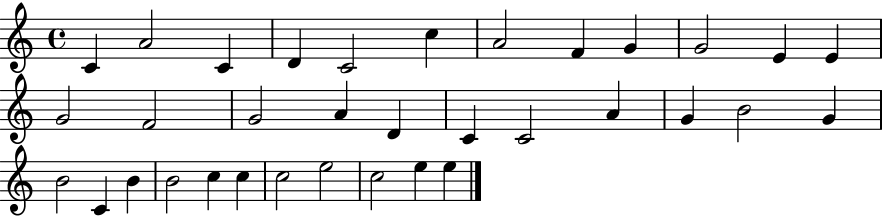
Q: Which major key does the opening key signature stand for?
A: C major